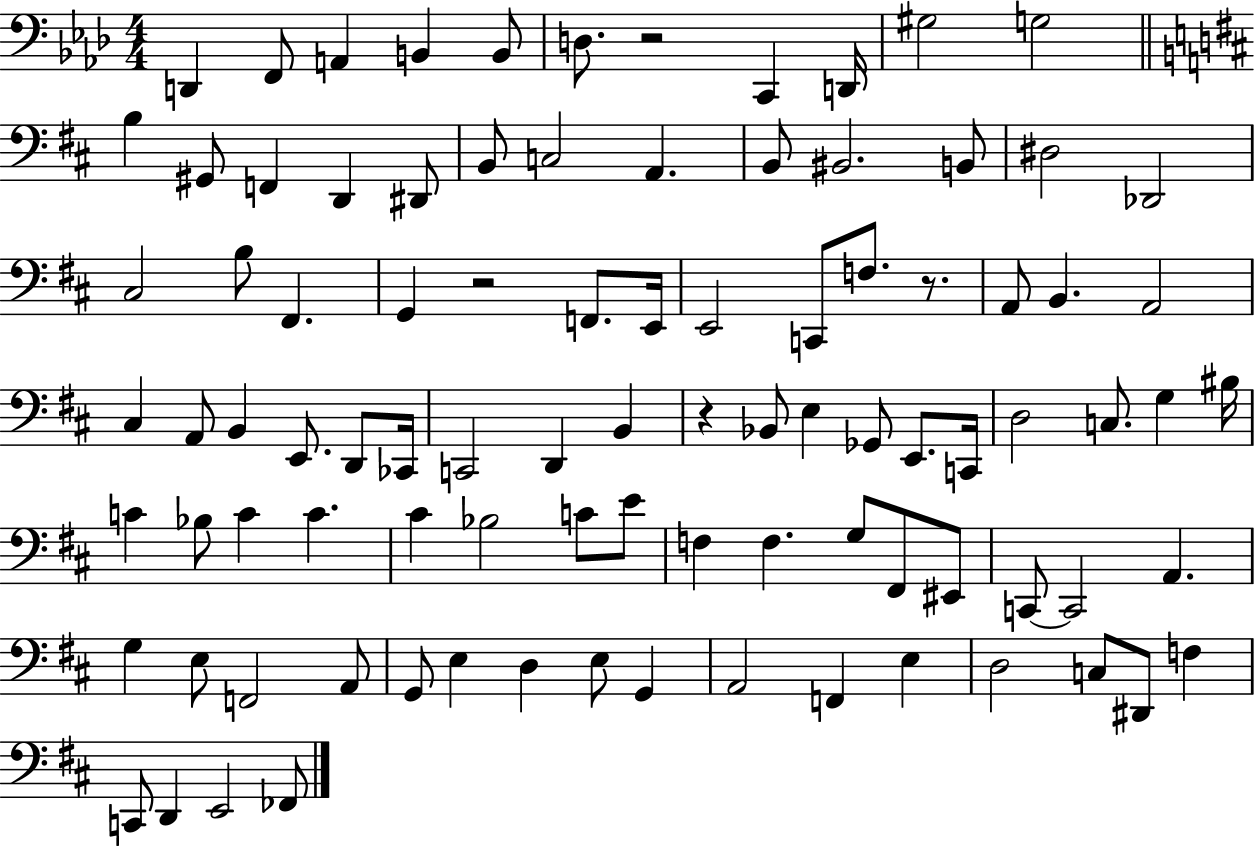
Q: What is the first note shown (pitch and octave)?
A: D2